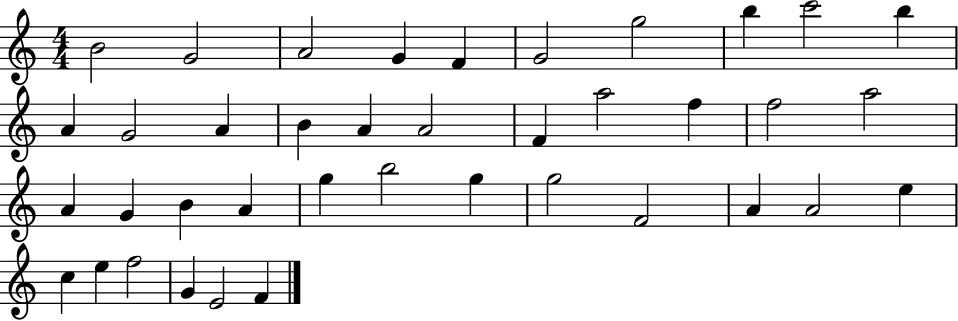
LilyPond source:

{
  \clef treble
  \numericTimeSignature
  \time 4/4
  \key c \major
  b'2 g'2 | a'2 g'4 f'4 | g'2 g''2 | b''4 c'''2 b''4 | \break a'4 g'2 a'4 | b'4 a'4 a'2 | f'4 a''2 f''4 | f''2 a''2 | \break a'4 g'4 b'4 a'4 | g''4 b''2 g''4 | g''2 f'2 | a'4 a'2 e''4 | \break c''4 e''4 f''2 | g'4 e'2 f'4 | \bar "|."
}